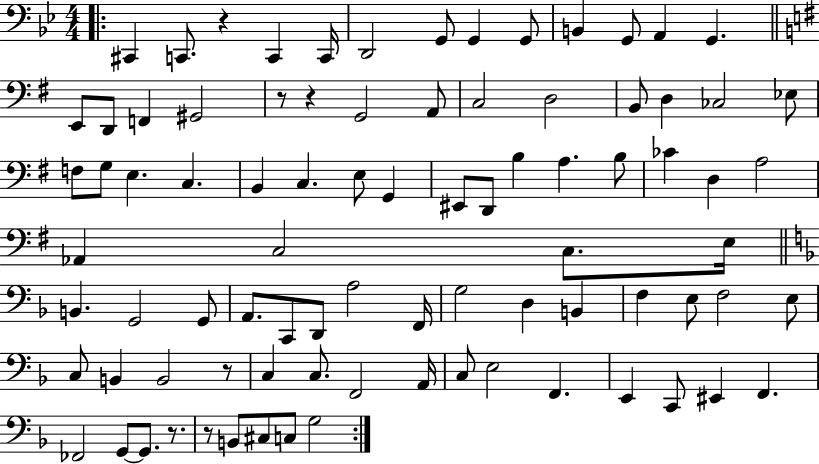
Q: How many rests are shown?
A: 6